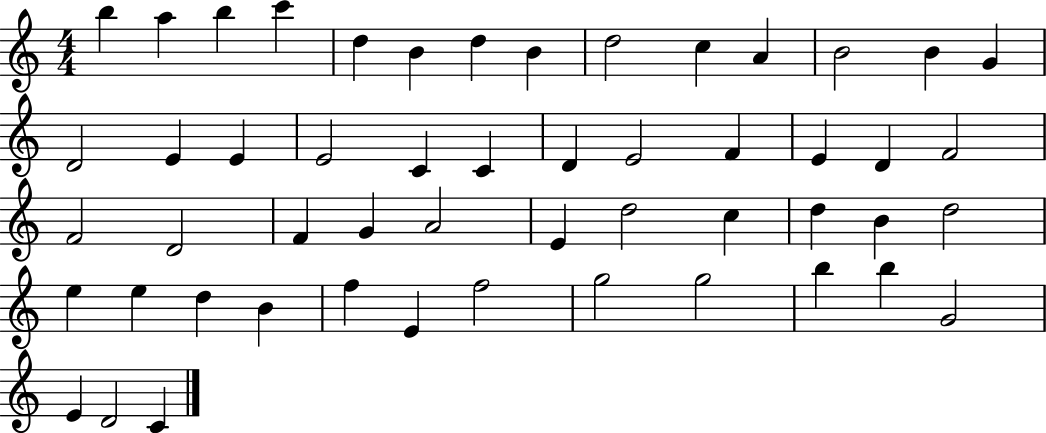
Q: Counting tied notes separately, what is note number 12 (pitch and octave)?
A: B4